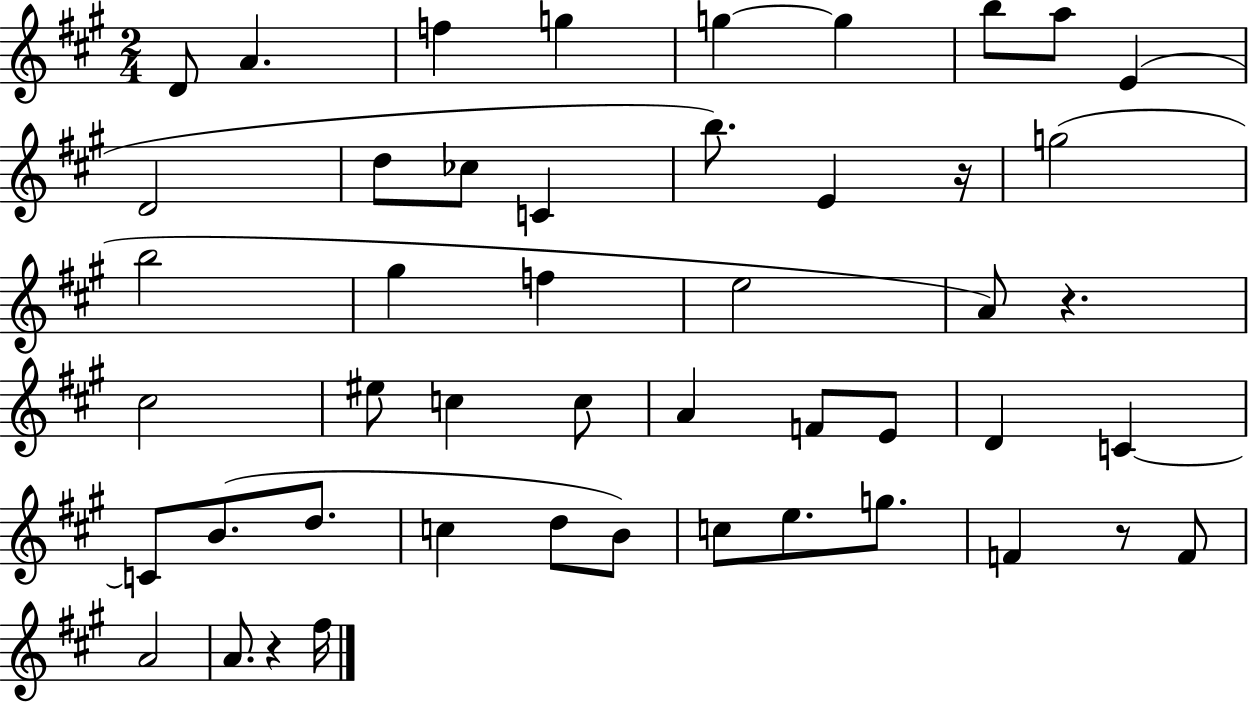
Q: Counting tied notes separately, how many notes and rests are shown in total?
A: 48